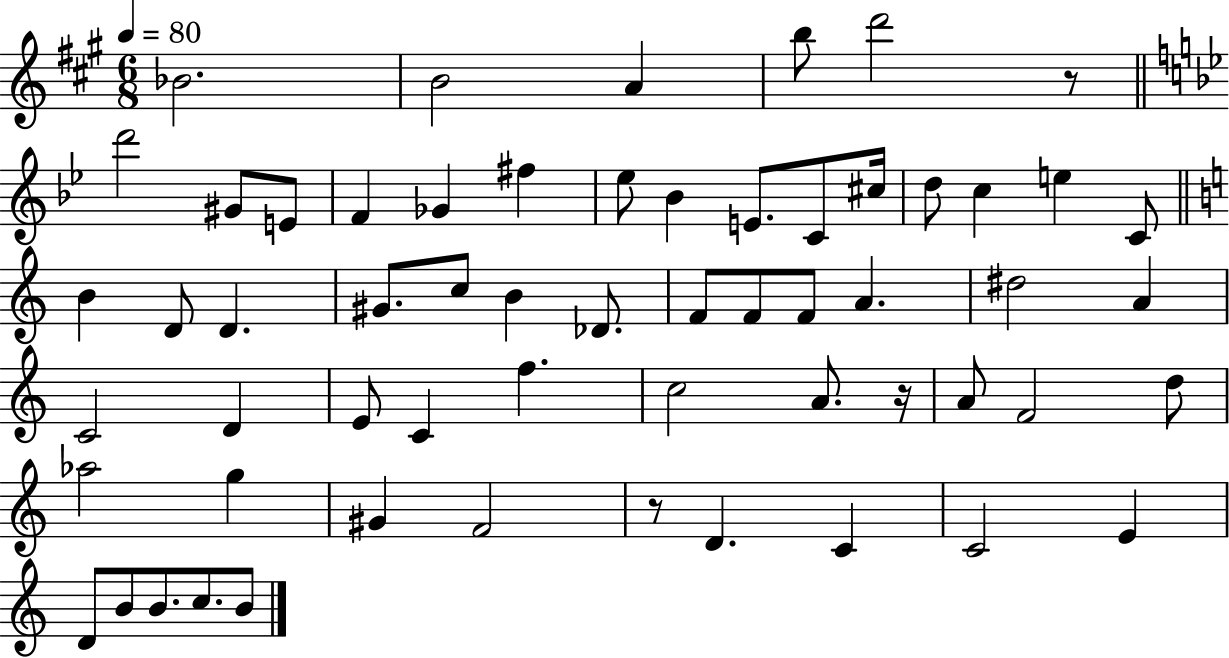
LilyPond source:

{
  \clef treble
  \numericTimeSignature
  \time 6/8
  \key a \major
  \tempo 4 = 80
  bes'2. | b'2 a'4 | b''8 d'''2 r8 | \bar "||" \break \key bes \major d'''2 gis'8 e'8 | f'4 ges'4 fis''4 | ees''8 bes'4 e'8. c'8 cis''16 | d''8 c''4 e''4 c'8 | \break \bar "||" \break \key c \major b'4 d'8 d'4. | gis'8. c''8 b'4 des'8. | f'8 f'8 f'8 a'4. | dis''2 a'4 | \break c'2 d'4 | e'8 c'4 f''4. | c''2 a'8. r16 | a'8 f'2 d''8 | \break aes''2 g''4 | gis'4 f'2 | r8 d'4. c'4 | c'2 e'4 | \break d'8 b'8 b'8. c''8. b'8 | \bar "|."
}